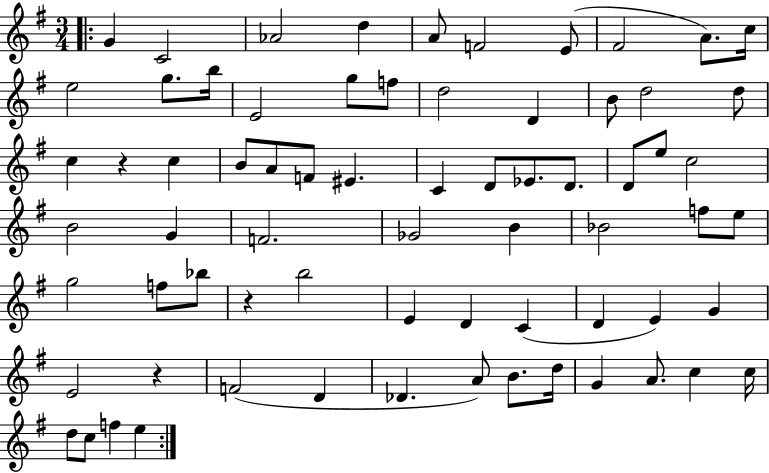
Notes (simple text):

G4/q C4/h Ab4/h D5/q A4/e F4/h E4/e F#4/h A4/e. C5/s E5/h G5/e. B5/s E4/h G5/e F5/e D5/h D4/q B4/e D5/h D5/e C5/q R/q C5/q B4/e A4/e F4/e E#4/q. C4/q D4/e Eb4/e. D4/e. D4/e E5/e C5/h B4/h G4/q F4/h. Gb4/h B4/q Bb4/h F5/e E5/e G5/h F5/e Bb5/e R/q B5/h E4/q D4/q C4/q D4/q E4/q G4/q E4/h R/q F4/h D4/q Db4/q. A4/e B4/e. D5/s G4/q A4/e. C5/q C5/s D5/e C5/e F5/q E5/q